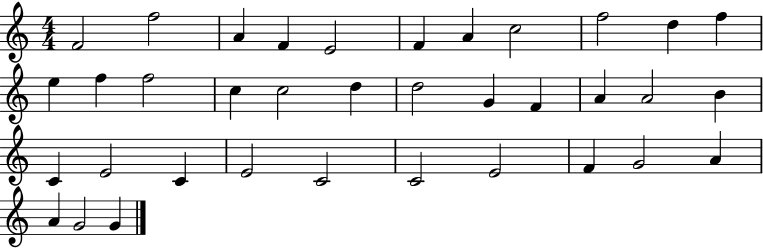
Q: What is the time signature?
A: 4/4